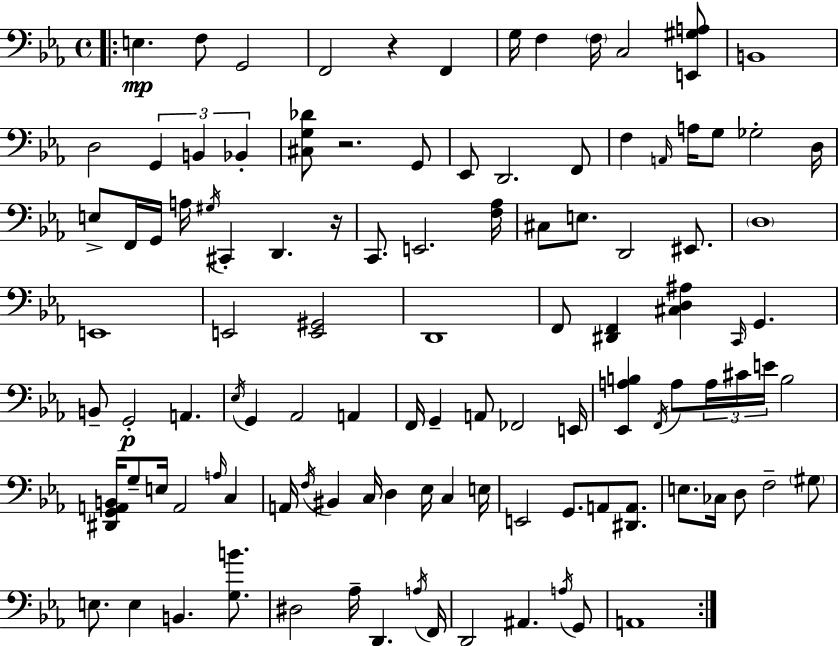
{
  \clef bass
  \time 4/4
  \defaultTimeSignature
  \key c \minor
  \repeat volta 2 { \bar ".|:" e4.\mp f8 g,2 | f,2 r4 f,4 | g16 f4 \parenthesize f16 c2 <e, gis a>8 | b,1 | \break d2 \tuplet 3/2 { g,4 b,4 bes,4-. } | <cis g des'>8 r2. g,8 | ees,8 d,2. f,8 | f4 \grace { a,16 } a16 g8 ges2-. d16 | \break e8-> f,16 g,16 a16 \acciaccatura { gis16 } cis,4-. d,4. r16 | c,8. e,2. <f aes>16 | cis8 e8. d,2 eis,8. | \parenthesize d1 | \break e,1 | e,2 <e, gis,>2 | d,1 | f,8 <dis, f,>4 <cis d ais>4 \grace { c,16 } g,4. | \break b,8-- g,2-.\p a,4. | \acciaccatura { ees16 } g,4 aes,2 a,4 | f,16 g,4-- a,8 fes,2 e,16 | <ees, a b>4 \acciaccatura { f,16 } a8 \tuplet 3/2 { a16 cis'16 e'16 } b2 | \break <dis, g, a, b,>16 g8-- e16 a,2 \grace { a16 } c4 | a,16 \acciaccatura { f16 } bis,4 c16 d4 ees16 c4 e16 | e,2 g,8. a,8 <dis, a,>8. | e8. ces16 d8 f2-- \parenthesize gis8 | \break e8. e4 b,4. <g b'>8. | dis2 aes16-- d,4. \acciaccatura { a16 } f,16 | d,2 ais,4. \acciaccatura { a16 } g,8 | a,1 | \break }
}